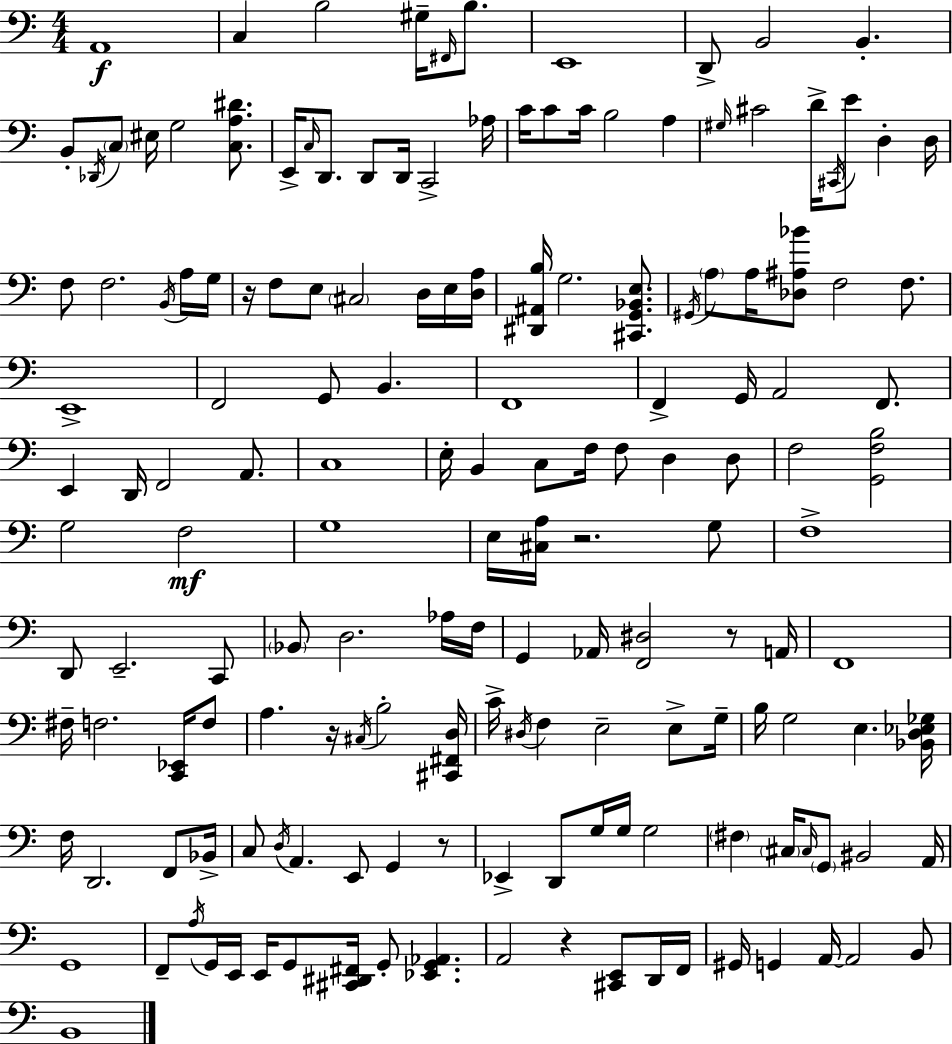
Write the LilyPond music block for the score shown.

{
  \clef bass
  \numericTimeSignature
  \time 4/4
  \key c \major
  a,1\f | c4 b2 gis16-- \grace { fis,16 } b8. | e,1 | d,8-> b,2 b,4.-. | \break b,8-. \acciaccatura { des,16 } \parenthesize c8 eis16 g2 <c a dis'>8. | e,16-> \grace { c16 } d,8. d,8 d,16 c,2-> aes16 | c'16 c'8 c'16 b2 a4 | \grace { gis16 } cis'2 d'16-> \acciaccatura { cis,16 } e'8 d4-. d16 | \break f8 f2. \acciaccatura { b,16 } a16 g16 | r16 f8 e8 \parenthesize cis2 d16 e16 <d a>16 | <dis, ais, b>16 g2. <cis, g, bes, e>8. | \acciaccatura { gis,16 } \parenthesize a8 a16 <des ais bes'>8 f2 f8. | \break e,1-> | f,2 g,8 b,4. | f,1 | f,4-> g,16 a,2 f,8. | \break e,4 d,16 f,2 a,8. | c1 | e16-. b,4 c8 f16 f8 d4 d8 | f2 <g, f b>2 | \break g2 f2\mf | g1 | e16 <cis a>16 r2. g8 | f1-> | \break d,8 e,2.-- c,8 | \parenthesize bes,8 d2. aes16 f16 | g,4 aes,16 <f, dis>2 r8 a,16 | f,1 | \break fis16-- f2. <c, ees,>16 f8 | a4. r16 \acciaccatura { cis16 } b2-. <cis, fis, d>16 | c'16-> \acciaccatura { dis16 } f4 e2-- e8-> g16-- | b16 g2 e4. <bes, d ees ges>16 | \break f16 d,2. f,8 bes,16-> | c8 \acciaccatura { d16 } a,4. e,8 g,4 r8 | ees,4-> d,8 g16 g16 g2 | \parenthesize fis4 \parenthesize cis16 \grace { cis16 } \parenthesize g,8 bis,2 a,16 | \break g,1 | f,8-- \acciaccatura { a16 } g,16 e,16 e,16 g,8 <cis, dis, fis,>16 g,8-. <ees, g, aes,>4. | a,2 r4 <cis, e,>8 d,16 f,16 | gis,16 g,4 a,16~ a,2 b,8 | \break b,1 | \bar "|."
}